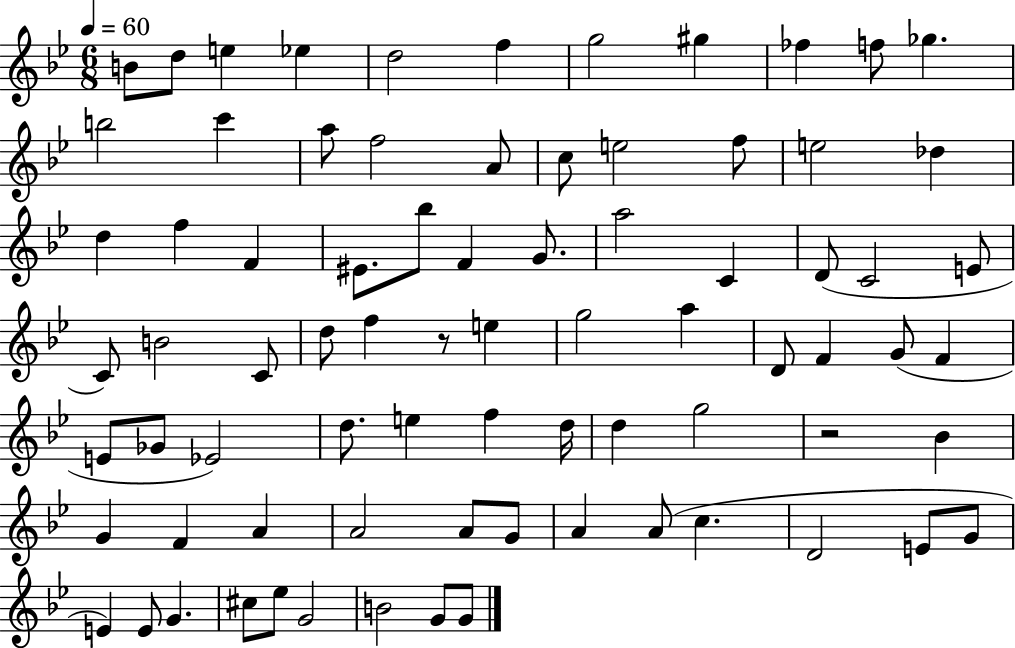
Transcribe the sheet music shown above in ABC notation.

X:1
T:
M:6/8
L:1/8
Q:1/4=60
K:Bb
=B d =e2 _e2 | d4 f2 | g4 ^g2 | _f2 =f _g3 |
=b4 c'2 | a f4 A | c =e4 f | =e4 _d2 |
d2 f2 F2 | ^E3/2 b F2 G3/2 | a4 C2 | (D C4 =E |
C) =B4 C | d f2 z =e2 | g4 a2 | D F2 (G F2 |
=E _G _E4) | d3/2 =e2 f2 d/2 | d2 g4 | z4 B2 |
G2 F2 A2 | A4 A G | A2 (A c3 | D4 =E G |
=E2) =E G3 | ^c e G4 | =B4 G G |]